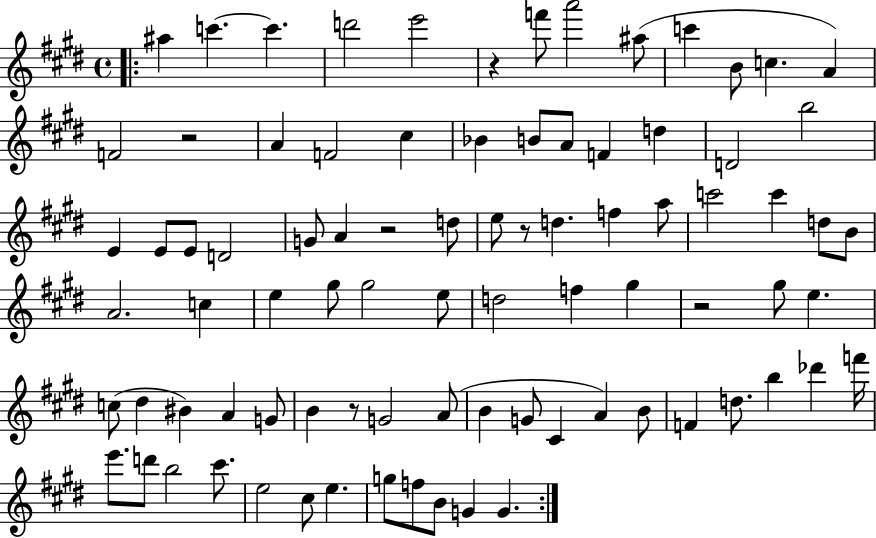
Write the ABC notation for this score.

X:1
T:
M:C
L:1/8
K:E
|: ^a2 =c'3- =c'3 | =d'4 e'4 | z2 =f' a'4 (^a | =c'2 B =c3 A2) |
=F4 z4 | A2 =F4 c2 | _B2 =B A =F2 =d2 | =D4 b4 |
E2 E E =D4 | =G A2 z4 =d | e z =d3 =f2 a | =c'4 =c'2 =d B |
A6 =c2 | e2 g g4 e | =d4 =f2 g2 | z4 g e3 |
(=c d2 ^B2) A2 =G | B2 z =G4 (A | B2 =G C2 A2) B | =F2 =d3/2 b2 _d'2 =f'/2 |
e'3/2 =d' b4 c'3/2 | e4 c e3 | =g =f B =G2 =G3 :|